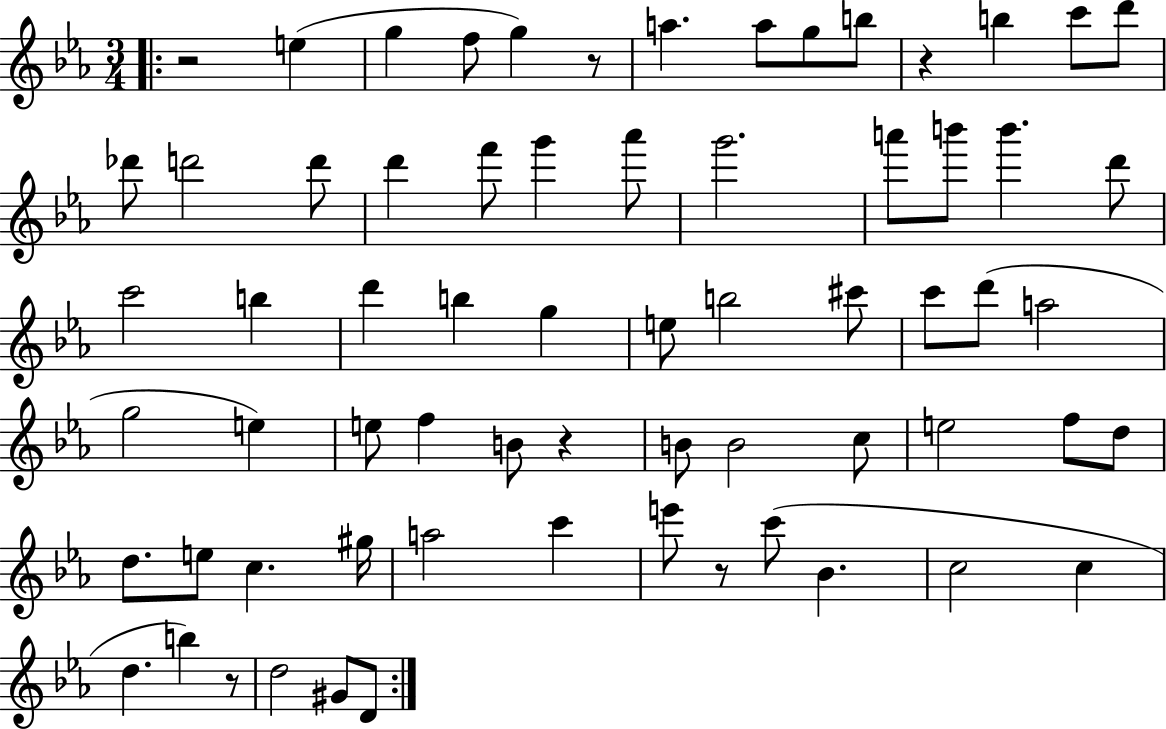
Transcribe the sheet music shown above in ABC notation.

X:1
T:
M:3/4
L:1/8
K:Eb
|: z4 (=e2 | g2 f g2) z | =a3 =a g =b | z2 =b2 c' d' |
_d' =d'4 =d' | d'2 f' g'2 a' | g'6 | =a' =b' =b'3 d' |
c'4 =b2 | d'2 =b2 g2 | =e =b4 ^c' | c' (d' =a4 |
g4 =e2) | =e f2 =B z2 | =B =B4 c | =e4 f d |
d3/2 =e c3 ^g/2 | =a4 c'2 | =e' z (c' B3 | c4 c2 |
d3 =b2) z | d4 ^G D :|